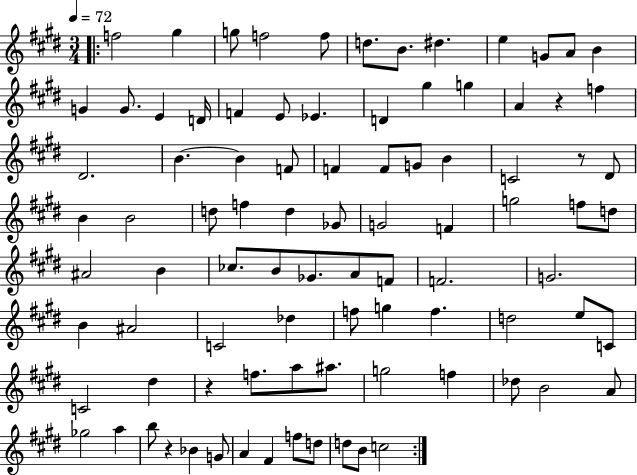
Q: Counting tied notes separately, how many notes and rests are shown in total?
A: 90